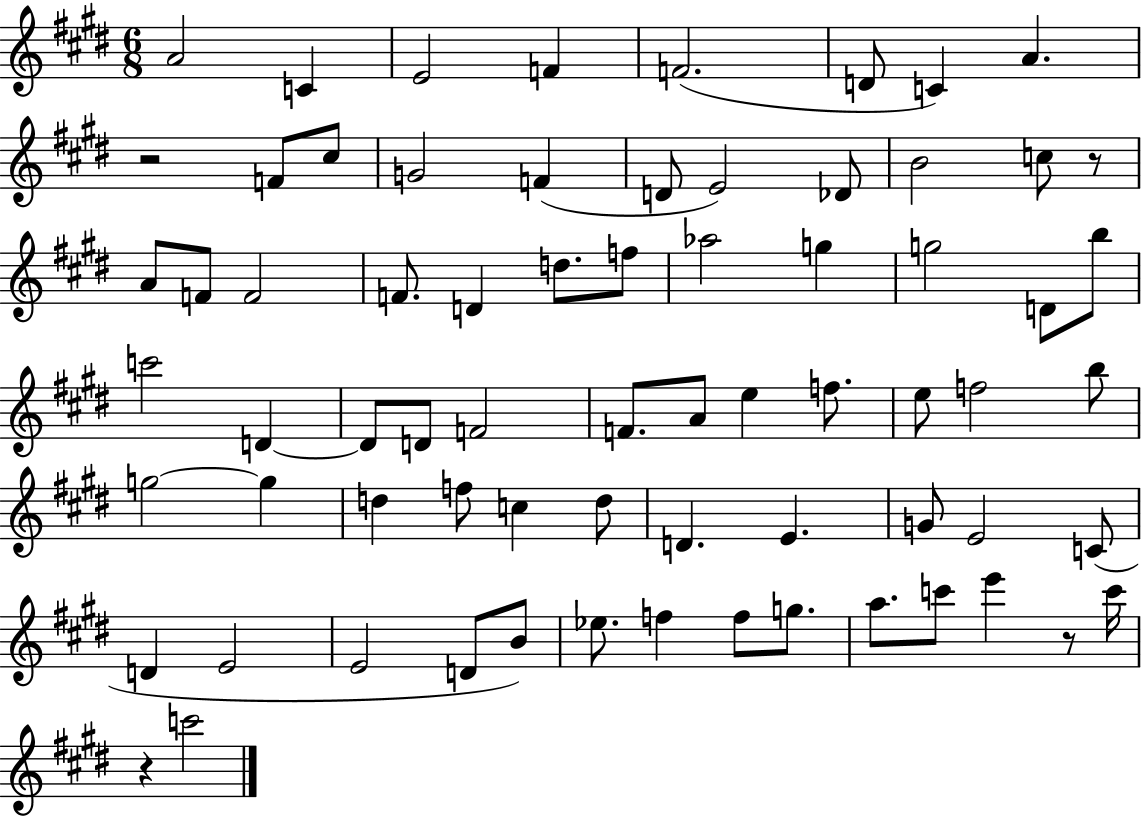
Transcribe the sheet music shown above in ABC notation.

X:1
T:
M:6/8
L:1/8
K:E
A4 =C2 | E4 =F2 | (=F6 | =D =C2) A3 |
z4 =F c | =G4 (=F2 | =D E4) _D | B4 =c z |
A =F =F4 | =F3/2 =D2 =d3/2 =f | _a4 =g2 | =g4 =D b |
=c'4 =D2- | =D =D =F4 | =F3/2 A e2 =f3/2 | e =f4 b |
=g4- =g2 | =d2 =f =c2 =d | =D3 E3 | =G E4 (=C |
=D2 E4 | E4 =D B) | _e3/2 =f2 =f =g3/2 | a3/2 =c' e'2 z =c'/2 |
z2 =c'4 |]